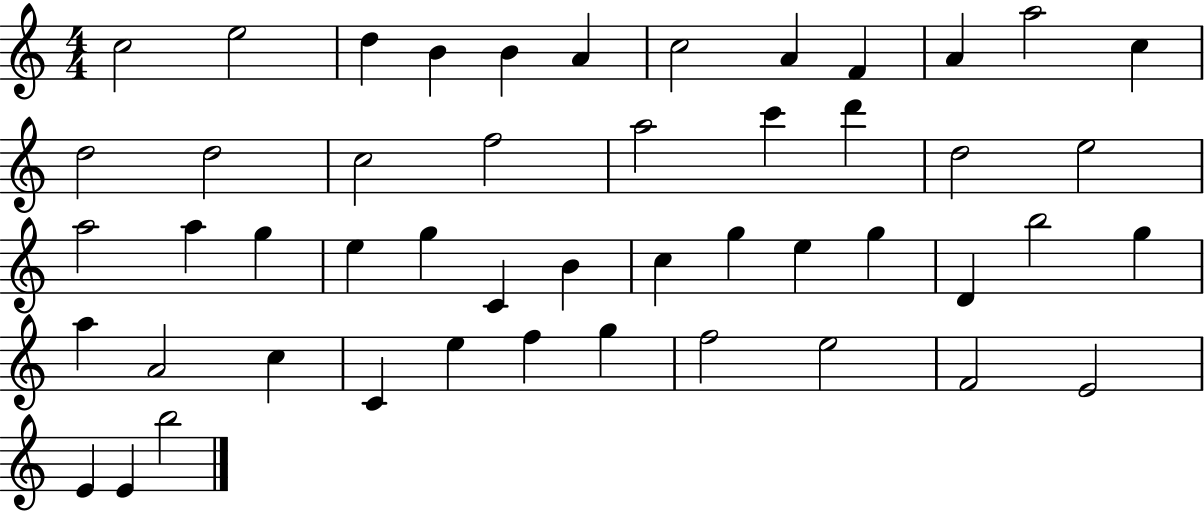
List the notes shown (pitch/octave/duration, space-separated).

C5/h E5/h D5/q B4/q B4/q A4/q C5/h A4/q F4/q A4/q A5/h C5/q D5/h D5/h C5/h F5/h A5/h C6/q D6/q D5/h E5/h A5/h A5/q G5/q E5/q G5/q C4/q B4/q C5/q G5/q E5/q G5/q D4/q B5/h G5/q A5/q A4/h C5/q C4/q E5/q F5/q G5/q F5/h E5/h F4/h E4/h E4/q E4/q B5/h